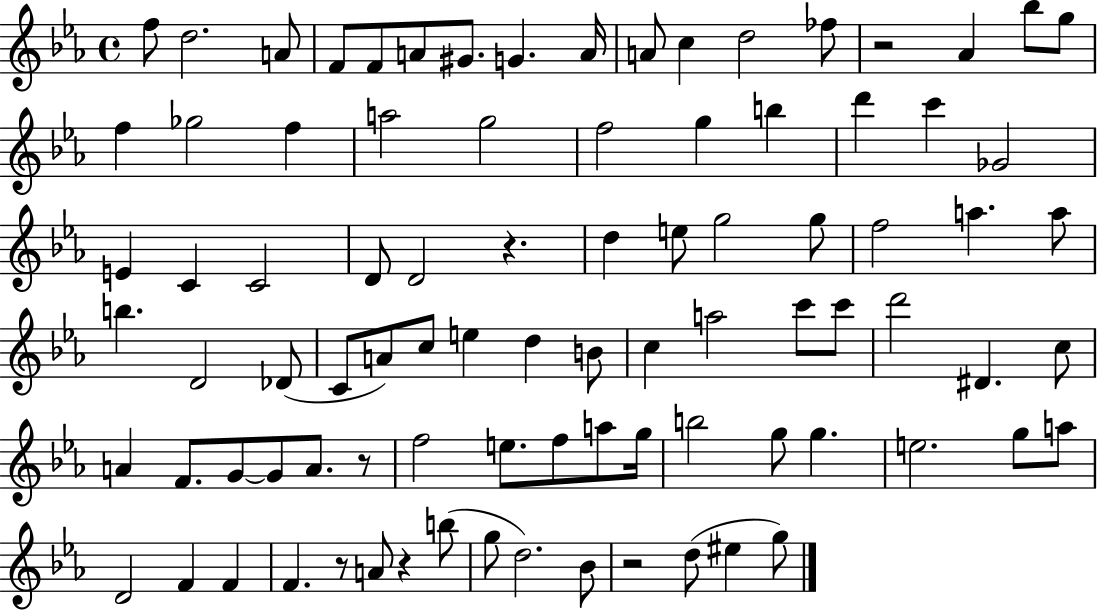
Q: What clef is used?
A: treble